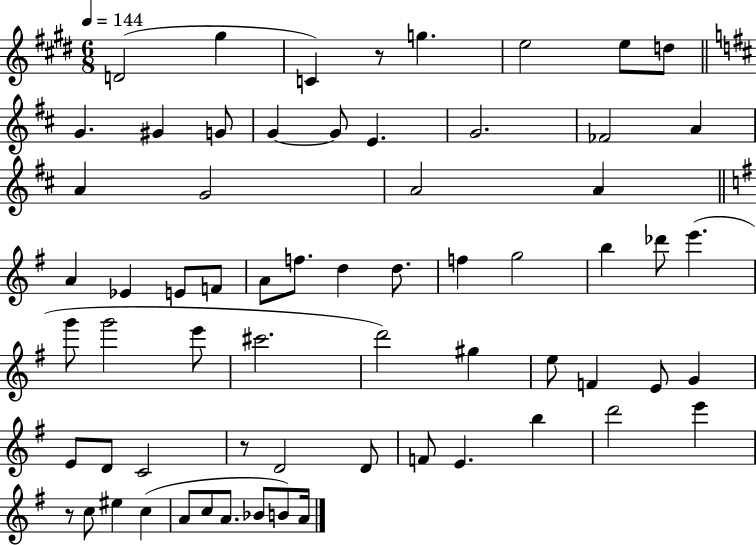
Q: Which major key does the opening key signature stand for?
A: E major